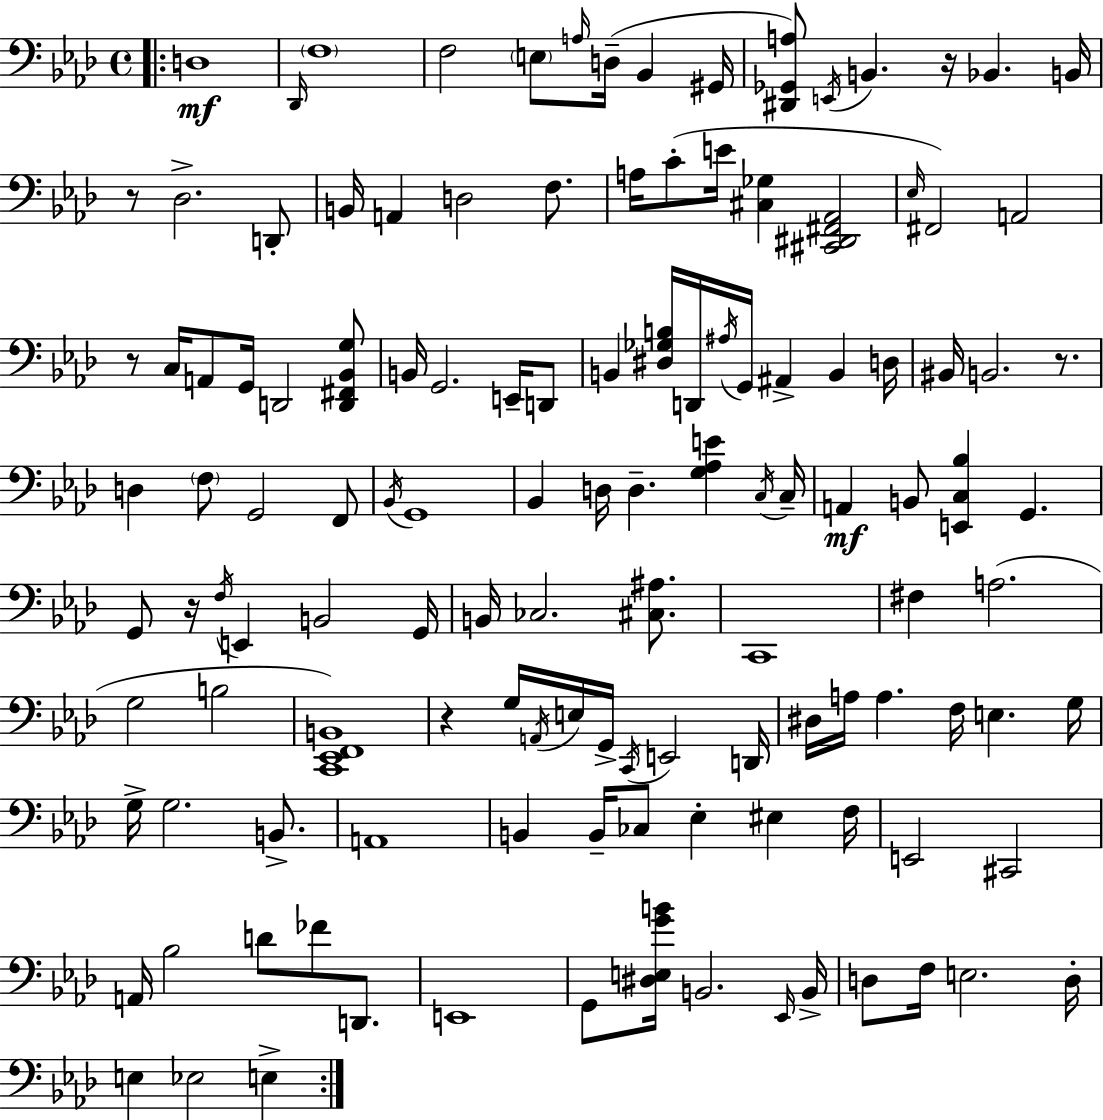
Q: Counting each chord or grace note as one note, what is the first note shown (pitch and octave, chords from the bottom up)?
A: D3